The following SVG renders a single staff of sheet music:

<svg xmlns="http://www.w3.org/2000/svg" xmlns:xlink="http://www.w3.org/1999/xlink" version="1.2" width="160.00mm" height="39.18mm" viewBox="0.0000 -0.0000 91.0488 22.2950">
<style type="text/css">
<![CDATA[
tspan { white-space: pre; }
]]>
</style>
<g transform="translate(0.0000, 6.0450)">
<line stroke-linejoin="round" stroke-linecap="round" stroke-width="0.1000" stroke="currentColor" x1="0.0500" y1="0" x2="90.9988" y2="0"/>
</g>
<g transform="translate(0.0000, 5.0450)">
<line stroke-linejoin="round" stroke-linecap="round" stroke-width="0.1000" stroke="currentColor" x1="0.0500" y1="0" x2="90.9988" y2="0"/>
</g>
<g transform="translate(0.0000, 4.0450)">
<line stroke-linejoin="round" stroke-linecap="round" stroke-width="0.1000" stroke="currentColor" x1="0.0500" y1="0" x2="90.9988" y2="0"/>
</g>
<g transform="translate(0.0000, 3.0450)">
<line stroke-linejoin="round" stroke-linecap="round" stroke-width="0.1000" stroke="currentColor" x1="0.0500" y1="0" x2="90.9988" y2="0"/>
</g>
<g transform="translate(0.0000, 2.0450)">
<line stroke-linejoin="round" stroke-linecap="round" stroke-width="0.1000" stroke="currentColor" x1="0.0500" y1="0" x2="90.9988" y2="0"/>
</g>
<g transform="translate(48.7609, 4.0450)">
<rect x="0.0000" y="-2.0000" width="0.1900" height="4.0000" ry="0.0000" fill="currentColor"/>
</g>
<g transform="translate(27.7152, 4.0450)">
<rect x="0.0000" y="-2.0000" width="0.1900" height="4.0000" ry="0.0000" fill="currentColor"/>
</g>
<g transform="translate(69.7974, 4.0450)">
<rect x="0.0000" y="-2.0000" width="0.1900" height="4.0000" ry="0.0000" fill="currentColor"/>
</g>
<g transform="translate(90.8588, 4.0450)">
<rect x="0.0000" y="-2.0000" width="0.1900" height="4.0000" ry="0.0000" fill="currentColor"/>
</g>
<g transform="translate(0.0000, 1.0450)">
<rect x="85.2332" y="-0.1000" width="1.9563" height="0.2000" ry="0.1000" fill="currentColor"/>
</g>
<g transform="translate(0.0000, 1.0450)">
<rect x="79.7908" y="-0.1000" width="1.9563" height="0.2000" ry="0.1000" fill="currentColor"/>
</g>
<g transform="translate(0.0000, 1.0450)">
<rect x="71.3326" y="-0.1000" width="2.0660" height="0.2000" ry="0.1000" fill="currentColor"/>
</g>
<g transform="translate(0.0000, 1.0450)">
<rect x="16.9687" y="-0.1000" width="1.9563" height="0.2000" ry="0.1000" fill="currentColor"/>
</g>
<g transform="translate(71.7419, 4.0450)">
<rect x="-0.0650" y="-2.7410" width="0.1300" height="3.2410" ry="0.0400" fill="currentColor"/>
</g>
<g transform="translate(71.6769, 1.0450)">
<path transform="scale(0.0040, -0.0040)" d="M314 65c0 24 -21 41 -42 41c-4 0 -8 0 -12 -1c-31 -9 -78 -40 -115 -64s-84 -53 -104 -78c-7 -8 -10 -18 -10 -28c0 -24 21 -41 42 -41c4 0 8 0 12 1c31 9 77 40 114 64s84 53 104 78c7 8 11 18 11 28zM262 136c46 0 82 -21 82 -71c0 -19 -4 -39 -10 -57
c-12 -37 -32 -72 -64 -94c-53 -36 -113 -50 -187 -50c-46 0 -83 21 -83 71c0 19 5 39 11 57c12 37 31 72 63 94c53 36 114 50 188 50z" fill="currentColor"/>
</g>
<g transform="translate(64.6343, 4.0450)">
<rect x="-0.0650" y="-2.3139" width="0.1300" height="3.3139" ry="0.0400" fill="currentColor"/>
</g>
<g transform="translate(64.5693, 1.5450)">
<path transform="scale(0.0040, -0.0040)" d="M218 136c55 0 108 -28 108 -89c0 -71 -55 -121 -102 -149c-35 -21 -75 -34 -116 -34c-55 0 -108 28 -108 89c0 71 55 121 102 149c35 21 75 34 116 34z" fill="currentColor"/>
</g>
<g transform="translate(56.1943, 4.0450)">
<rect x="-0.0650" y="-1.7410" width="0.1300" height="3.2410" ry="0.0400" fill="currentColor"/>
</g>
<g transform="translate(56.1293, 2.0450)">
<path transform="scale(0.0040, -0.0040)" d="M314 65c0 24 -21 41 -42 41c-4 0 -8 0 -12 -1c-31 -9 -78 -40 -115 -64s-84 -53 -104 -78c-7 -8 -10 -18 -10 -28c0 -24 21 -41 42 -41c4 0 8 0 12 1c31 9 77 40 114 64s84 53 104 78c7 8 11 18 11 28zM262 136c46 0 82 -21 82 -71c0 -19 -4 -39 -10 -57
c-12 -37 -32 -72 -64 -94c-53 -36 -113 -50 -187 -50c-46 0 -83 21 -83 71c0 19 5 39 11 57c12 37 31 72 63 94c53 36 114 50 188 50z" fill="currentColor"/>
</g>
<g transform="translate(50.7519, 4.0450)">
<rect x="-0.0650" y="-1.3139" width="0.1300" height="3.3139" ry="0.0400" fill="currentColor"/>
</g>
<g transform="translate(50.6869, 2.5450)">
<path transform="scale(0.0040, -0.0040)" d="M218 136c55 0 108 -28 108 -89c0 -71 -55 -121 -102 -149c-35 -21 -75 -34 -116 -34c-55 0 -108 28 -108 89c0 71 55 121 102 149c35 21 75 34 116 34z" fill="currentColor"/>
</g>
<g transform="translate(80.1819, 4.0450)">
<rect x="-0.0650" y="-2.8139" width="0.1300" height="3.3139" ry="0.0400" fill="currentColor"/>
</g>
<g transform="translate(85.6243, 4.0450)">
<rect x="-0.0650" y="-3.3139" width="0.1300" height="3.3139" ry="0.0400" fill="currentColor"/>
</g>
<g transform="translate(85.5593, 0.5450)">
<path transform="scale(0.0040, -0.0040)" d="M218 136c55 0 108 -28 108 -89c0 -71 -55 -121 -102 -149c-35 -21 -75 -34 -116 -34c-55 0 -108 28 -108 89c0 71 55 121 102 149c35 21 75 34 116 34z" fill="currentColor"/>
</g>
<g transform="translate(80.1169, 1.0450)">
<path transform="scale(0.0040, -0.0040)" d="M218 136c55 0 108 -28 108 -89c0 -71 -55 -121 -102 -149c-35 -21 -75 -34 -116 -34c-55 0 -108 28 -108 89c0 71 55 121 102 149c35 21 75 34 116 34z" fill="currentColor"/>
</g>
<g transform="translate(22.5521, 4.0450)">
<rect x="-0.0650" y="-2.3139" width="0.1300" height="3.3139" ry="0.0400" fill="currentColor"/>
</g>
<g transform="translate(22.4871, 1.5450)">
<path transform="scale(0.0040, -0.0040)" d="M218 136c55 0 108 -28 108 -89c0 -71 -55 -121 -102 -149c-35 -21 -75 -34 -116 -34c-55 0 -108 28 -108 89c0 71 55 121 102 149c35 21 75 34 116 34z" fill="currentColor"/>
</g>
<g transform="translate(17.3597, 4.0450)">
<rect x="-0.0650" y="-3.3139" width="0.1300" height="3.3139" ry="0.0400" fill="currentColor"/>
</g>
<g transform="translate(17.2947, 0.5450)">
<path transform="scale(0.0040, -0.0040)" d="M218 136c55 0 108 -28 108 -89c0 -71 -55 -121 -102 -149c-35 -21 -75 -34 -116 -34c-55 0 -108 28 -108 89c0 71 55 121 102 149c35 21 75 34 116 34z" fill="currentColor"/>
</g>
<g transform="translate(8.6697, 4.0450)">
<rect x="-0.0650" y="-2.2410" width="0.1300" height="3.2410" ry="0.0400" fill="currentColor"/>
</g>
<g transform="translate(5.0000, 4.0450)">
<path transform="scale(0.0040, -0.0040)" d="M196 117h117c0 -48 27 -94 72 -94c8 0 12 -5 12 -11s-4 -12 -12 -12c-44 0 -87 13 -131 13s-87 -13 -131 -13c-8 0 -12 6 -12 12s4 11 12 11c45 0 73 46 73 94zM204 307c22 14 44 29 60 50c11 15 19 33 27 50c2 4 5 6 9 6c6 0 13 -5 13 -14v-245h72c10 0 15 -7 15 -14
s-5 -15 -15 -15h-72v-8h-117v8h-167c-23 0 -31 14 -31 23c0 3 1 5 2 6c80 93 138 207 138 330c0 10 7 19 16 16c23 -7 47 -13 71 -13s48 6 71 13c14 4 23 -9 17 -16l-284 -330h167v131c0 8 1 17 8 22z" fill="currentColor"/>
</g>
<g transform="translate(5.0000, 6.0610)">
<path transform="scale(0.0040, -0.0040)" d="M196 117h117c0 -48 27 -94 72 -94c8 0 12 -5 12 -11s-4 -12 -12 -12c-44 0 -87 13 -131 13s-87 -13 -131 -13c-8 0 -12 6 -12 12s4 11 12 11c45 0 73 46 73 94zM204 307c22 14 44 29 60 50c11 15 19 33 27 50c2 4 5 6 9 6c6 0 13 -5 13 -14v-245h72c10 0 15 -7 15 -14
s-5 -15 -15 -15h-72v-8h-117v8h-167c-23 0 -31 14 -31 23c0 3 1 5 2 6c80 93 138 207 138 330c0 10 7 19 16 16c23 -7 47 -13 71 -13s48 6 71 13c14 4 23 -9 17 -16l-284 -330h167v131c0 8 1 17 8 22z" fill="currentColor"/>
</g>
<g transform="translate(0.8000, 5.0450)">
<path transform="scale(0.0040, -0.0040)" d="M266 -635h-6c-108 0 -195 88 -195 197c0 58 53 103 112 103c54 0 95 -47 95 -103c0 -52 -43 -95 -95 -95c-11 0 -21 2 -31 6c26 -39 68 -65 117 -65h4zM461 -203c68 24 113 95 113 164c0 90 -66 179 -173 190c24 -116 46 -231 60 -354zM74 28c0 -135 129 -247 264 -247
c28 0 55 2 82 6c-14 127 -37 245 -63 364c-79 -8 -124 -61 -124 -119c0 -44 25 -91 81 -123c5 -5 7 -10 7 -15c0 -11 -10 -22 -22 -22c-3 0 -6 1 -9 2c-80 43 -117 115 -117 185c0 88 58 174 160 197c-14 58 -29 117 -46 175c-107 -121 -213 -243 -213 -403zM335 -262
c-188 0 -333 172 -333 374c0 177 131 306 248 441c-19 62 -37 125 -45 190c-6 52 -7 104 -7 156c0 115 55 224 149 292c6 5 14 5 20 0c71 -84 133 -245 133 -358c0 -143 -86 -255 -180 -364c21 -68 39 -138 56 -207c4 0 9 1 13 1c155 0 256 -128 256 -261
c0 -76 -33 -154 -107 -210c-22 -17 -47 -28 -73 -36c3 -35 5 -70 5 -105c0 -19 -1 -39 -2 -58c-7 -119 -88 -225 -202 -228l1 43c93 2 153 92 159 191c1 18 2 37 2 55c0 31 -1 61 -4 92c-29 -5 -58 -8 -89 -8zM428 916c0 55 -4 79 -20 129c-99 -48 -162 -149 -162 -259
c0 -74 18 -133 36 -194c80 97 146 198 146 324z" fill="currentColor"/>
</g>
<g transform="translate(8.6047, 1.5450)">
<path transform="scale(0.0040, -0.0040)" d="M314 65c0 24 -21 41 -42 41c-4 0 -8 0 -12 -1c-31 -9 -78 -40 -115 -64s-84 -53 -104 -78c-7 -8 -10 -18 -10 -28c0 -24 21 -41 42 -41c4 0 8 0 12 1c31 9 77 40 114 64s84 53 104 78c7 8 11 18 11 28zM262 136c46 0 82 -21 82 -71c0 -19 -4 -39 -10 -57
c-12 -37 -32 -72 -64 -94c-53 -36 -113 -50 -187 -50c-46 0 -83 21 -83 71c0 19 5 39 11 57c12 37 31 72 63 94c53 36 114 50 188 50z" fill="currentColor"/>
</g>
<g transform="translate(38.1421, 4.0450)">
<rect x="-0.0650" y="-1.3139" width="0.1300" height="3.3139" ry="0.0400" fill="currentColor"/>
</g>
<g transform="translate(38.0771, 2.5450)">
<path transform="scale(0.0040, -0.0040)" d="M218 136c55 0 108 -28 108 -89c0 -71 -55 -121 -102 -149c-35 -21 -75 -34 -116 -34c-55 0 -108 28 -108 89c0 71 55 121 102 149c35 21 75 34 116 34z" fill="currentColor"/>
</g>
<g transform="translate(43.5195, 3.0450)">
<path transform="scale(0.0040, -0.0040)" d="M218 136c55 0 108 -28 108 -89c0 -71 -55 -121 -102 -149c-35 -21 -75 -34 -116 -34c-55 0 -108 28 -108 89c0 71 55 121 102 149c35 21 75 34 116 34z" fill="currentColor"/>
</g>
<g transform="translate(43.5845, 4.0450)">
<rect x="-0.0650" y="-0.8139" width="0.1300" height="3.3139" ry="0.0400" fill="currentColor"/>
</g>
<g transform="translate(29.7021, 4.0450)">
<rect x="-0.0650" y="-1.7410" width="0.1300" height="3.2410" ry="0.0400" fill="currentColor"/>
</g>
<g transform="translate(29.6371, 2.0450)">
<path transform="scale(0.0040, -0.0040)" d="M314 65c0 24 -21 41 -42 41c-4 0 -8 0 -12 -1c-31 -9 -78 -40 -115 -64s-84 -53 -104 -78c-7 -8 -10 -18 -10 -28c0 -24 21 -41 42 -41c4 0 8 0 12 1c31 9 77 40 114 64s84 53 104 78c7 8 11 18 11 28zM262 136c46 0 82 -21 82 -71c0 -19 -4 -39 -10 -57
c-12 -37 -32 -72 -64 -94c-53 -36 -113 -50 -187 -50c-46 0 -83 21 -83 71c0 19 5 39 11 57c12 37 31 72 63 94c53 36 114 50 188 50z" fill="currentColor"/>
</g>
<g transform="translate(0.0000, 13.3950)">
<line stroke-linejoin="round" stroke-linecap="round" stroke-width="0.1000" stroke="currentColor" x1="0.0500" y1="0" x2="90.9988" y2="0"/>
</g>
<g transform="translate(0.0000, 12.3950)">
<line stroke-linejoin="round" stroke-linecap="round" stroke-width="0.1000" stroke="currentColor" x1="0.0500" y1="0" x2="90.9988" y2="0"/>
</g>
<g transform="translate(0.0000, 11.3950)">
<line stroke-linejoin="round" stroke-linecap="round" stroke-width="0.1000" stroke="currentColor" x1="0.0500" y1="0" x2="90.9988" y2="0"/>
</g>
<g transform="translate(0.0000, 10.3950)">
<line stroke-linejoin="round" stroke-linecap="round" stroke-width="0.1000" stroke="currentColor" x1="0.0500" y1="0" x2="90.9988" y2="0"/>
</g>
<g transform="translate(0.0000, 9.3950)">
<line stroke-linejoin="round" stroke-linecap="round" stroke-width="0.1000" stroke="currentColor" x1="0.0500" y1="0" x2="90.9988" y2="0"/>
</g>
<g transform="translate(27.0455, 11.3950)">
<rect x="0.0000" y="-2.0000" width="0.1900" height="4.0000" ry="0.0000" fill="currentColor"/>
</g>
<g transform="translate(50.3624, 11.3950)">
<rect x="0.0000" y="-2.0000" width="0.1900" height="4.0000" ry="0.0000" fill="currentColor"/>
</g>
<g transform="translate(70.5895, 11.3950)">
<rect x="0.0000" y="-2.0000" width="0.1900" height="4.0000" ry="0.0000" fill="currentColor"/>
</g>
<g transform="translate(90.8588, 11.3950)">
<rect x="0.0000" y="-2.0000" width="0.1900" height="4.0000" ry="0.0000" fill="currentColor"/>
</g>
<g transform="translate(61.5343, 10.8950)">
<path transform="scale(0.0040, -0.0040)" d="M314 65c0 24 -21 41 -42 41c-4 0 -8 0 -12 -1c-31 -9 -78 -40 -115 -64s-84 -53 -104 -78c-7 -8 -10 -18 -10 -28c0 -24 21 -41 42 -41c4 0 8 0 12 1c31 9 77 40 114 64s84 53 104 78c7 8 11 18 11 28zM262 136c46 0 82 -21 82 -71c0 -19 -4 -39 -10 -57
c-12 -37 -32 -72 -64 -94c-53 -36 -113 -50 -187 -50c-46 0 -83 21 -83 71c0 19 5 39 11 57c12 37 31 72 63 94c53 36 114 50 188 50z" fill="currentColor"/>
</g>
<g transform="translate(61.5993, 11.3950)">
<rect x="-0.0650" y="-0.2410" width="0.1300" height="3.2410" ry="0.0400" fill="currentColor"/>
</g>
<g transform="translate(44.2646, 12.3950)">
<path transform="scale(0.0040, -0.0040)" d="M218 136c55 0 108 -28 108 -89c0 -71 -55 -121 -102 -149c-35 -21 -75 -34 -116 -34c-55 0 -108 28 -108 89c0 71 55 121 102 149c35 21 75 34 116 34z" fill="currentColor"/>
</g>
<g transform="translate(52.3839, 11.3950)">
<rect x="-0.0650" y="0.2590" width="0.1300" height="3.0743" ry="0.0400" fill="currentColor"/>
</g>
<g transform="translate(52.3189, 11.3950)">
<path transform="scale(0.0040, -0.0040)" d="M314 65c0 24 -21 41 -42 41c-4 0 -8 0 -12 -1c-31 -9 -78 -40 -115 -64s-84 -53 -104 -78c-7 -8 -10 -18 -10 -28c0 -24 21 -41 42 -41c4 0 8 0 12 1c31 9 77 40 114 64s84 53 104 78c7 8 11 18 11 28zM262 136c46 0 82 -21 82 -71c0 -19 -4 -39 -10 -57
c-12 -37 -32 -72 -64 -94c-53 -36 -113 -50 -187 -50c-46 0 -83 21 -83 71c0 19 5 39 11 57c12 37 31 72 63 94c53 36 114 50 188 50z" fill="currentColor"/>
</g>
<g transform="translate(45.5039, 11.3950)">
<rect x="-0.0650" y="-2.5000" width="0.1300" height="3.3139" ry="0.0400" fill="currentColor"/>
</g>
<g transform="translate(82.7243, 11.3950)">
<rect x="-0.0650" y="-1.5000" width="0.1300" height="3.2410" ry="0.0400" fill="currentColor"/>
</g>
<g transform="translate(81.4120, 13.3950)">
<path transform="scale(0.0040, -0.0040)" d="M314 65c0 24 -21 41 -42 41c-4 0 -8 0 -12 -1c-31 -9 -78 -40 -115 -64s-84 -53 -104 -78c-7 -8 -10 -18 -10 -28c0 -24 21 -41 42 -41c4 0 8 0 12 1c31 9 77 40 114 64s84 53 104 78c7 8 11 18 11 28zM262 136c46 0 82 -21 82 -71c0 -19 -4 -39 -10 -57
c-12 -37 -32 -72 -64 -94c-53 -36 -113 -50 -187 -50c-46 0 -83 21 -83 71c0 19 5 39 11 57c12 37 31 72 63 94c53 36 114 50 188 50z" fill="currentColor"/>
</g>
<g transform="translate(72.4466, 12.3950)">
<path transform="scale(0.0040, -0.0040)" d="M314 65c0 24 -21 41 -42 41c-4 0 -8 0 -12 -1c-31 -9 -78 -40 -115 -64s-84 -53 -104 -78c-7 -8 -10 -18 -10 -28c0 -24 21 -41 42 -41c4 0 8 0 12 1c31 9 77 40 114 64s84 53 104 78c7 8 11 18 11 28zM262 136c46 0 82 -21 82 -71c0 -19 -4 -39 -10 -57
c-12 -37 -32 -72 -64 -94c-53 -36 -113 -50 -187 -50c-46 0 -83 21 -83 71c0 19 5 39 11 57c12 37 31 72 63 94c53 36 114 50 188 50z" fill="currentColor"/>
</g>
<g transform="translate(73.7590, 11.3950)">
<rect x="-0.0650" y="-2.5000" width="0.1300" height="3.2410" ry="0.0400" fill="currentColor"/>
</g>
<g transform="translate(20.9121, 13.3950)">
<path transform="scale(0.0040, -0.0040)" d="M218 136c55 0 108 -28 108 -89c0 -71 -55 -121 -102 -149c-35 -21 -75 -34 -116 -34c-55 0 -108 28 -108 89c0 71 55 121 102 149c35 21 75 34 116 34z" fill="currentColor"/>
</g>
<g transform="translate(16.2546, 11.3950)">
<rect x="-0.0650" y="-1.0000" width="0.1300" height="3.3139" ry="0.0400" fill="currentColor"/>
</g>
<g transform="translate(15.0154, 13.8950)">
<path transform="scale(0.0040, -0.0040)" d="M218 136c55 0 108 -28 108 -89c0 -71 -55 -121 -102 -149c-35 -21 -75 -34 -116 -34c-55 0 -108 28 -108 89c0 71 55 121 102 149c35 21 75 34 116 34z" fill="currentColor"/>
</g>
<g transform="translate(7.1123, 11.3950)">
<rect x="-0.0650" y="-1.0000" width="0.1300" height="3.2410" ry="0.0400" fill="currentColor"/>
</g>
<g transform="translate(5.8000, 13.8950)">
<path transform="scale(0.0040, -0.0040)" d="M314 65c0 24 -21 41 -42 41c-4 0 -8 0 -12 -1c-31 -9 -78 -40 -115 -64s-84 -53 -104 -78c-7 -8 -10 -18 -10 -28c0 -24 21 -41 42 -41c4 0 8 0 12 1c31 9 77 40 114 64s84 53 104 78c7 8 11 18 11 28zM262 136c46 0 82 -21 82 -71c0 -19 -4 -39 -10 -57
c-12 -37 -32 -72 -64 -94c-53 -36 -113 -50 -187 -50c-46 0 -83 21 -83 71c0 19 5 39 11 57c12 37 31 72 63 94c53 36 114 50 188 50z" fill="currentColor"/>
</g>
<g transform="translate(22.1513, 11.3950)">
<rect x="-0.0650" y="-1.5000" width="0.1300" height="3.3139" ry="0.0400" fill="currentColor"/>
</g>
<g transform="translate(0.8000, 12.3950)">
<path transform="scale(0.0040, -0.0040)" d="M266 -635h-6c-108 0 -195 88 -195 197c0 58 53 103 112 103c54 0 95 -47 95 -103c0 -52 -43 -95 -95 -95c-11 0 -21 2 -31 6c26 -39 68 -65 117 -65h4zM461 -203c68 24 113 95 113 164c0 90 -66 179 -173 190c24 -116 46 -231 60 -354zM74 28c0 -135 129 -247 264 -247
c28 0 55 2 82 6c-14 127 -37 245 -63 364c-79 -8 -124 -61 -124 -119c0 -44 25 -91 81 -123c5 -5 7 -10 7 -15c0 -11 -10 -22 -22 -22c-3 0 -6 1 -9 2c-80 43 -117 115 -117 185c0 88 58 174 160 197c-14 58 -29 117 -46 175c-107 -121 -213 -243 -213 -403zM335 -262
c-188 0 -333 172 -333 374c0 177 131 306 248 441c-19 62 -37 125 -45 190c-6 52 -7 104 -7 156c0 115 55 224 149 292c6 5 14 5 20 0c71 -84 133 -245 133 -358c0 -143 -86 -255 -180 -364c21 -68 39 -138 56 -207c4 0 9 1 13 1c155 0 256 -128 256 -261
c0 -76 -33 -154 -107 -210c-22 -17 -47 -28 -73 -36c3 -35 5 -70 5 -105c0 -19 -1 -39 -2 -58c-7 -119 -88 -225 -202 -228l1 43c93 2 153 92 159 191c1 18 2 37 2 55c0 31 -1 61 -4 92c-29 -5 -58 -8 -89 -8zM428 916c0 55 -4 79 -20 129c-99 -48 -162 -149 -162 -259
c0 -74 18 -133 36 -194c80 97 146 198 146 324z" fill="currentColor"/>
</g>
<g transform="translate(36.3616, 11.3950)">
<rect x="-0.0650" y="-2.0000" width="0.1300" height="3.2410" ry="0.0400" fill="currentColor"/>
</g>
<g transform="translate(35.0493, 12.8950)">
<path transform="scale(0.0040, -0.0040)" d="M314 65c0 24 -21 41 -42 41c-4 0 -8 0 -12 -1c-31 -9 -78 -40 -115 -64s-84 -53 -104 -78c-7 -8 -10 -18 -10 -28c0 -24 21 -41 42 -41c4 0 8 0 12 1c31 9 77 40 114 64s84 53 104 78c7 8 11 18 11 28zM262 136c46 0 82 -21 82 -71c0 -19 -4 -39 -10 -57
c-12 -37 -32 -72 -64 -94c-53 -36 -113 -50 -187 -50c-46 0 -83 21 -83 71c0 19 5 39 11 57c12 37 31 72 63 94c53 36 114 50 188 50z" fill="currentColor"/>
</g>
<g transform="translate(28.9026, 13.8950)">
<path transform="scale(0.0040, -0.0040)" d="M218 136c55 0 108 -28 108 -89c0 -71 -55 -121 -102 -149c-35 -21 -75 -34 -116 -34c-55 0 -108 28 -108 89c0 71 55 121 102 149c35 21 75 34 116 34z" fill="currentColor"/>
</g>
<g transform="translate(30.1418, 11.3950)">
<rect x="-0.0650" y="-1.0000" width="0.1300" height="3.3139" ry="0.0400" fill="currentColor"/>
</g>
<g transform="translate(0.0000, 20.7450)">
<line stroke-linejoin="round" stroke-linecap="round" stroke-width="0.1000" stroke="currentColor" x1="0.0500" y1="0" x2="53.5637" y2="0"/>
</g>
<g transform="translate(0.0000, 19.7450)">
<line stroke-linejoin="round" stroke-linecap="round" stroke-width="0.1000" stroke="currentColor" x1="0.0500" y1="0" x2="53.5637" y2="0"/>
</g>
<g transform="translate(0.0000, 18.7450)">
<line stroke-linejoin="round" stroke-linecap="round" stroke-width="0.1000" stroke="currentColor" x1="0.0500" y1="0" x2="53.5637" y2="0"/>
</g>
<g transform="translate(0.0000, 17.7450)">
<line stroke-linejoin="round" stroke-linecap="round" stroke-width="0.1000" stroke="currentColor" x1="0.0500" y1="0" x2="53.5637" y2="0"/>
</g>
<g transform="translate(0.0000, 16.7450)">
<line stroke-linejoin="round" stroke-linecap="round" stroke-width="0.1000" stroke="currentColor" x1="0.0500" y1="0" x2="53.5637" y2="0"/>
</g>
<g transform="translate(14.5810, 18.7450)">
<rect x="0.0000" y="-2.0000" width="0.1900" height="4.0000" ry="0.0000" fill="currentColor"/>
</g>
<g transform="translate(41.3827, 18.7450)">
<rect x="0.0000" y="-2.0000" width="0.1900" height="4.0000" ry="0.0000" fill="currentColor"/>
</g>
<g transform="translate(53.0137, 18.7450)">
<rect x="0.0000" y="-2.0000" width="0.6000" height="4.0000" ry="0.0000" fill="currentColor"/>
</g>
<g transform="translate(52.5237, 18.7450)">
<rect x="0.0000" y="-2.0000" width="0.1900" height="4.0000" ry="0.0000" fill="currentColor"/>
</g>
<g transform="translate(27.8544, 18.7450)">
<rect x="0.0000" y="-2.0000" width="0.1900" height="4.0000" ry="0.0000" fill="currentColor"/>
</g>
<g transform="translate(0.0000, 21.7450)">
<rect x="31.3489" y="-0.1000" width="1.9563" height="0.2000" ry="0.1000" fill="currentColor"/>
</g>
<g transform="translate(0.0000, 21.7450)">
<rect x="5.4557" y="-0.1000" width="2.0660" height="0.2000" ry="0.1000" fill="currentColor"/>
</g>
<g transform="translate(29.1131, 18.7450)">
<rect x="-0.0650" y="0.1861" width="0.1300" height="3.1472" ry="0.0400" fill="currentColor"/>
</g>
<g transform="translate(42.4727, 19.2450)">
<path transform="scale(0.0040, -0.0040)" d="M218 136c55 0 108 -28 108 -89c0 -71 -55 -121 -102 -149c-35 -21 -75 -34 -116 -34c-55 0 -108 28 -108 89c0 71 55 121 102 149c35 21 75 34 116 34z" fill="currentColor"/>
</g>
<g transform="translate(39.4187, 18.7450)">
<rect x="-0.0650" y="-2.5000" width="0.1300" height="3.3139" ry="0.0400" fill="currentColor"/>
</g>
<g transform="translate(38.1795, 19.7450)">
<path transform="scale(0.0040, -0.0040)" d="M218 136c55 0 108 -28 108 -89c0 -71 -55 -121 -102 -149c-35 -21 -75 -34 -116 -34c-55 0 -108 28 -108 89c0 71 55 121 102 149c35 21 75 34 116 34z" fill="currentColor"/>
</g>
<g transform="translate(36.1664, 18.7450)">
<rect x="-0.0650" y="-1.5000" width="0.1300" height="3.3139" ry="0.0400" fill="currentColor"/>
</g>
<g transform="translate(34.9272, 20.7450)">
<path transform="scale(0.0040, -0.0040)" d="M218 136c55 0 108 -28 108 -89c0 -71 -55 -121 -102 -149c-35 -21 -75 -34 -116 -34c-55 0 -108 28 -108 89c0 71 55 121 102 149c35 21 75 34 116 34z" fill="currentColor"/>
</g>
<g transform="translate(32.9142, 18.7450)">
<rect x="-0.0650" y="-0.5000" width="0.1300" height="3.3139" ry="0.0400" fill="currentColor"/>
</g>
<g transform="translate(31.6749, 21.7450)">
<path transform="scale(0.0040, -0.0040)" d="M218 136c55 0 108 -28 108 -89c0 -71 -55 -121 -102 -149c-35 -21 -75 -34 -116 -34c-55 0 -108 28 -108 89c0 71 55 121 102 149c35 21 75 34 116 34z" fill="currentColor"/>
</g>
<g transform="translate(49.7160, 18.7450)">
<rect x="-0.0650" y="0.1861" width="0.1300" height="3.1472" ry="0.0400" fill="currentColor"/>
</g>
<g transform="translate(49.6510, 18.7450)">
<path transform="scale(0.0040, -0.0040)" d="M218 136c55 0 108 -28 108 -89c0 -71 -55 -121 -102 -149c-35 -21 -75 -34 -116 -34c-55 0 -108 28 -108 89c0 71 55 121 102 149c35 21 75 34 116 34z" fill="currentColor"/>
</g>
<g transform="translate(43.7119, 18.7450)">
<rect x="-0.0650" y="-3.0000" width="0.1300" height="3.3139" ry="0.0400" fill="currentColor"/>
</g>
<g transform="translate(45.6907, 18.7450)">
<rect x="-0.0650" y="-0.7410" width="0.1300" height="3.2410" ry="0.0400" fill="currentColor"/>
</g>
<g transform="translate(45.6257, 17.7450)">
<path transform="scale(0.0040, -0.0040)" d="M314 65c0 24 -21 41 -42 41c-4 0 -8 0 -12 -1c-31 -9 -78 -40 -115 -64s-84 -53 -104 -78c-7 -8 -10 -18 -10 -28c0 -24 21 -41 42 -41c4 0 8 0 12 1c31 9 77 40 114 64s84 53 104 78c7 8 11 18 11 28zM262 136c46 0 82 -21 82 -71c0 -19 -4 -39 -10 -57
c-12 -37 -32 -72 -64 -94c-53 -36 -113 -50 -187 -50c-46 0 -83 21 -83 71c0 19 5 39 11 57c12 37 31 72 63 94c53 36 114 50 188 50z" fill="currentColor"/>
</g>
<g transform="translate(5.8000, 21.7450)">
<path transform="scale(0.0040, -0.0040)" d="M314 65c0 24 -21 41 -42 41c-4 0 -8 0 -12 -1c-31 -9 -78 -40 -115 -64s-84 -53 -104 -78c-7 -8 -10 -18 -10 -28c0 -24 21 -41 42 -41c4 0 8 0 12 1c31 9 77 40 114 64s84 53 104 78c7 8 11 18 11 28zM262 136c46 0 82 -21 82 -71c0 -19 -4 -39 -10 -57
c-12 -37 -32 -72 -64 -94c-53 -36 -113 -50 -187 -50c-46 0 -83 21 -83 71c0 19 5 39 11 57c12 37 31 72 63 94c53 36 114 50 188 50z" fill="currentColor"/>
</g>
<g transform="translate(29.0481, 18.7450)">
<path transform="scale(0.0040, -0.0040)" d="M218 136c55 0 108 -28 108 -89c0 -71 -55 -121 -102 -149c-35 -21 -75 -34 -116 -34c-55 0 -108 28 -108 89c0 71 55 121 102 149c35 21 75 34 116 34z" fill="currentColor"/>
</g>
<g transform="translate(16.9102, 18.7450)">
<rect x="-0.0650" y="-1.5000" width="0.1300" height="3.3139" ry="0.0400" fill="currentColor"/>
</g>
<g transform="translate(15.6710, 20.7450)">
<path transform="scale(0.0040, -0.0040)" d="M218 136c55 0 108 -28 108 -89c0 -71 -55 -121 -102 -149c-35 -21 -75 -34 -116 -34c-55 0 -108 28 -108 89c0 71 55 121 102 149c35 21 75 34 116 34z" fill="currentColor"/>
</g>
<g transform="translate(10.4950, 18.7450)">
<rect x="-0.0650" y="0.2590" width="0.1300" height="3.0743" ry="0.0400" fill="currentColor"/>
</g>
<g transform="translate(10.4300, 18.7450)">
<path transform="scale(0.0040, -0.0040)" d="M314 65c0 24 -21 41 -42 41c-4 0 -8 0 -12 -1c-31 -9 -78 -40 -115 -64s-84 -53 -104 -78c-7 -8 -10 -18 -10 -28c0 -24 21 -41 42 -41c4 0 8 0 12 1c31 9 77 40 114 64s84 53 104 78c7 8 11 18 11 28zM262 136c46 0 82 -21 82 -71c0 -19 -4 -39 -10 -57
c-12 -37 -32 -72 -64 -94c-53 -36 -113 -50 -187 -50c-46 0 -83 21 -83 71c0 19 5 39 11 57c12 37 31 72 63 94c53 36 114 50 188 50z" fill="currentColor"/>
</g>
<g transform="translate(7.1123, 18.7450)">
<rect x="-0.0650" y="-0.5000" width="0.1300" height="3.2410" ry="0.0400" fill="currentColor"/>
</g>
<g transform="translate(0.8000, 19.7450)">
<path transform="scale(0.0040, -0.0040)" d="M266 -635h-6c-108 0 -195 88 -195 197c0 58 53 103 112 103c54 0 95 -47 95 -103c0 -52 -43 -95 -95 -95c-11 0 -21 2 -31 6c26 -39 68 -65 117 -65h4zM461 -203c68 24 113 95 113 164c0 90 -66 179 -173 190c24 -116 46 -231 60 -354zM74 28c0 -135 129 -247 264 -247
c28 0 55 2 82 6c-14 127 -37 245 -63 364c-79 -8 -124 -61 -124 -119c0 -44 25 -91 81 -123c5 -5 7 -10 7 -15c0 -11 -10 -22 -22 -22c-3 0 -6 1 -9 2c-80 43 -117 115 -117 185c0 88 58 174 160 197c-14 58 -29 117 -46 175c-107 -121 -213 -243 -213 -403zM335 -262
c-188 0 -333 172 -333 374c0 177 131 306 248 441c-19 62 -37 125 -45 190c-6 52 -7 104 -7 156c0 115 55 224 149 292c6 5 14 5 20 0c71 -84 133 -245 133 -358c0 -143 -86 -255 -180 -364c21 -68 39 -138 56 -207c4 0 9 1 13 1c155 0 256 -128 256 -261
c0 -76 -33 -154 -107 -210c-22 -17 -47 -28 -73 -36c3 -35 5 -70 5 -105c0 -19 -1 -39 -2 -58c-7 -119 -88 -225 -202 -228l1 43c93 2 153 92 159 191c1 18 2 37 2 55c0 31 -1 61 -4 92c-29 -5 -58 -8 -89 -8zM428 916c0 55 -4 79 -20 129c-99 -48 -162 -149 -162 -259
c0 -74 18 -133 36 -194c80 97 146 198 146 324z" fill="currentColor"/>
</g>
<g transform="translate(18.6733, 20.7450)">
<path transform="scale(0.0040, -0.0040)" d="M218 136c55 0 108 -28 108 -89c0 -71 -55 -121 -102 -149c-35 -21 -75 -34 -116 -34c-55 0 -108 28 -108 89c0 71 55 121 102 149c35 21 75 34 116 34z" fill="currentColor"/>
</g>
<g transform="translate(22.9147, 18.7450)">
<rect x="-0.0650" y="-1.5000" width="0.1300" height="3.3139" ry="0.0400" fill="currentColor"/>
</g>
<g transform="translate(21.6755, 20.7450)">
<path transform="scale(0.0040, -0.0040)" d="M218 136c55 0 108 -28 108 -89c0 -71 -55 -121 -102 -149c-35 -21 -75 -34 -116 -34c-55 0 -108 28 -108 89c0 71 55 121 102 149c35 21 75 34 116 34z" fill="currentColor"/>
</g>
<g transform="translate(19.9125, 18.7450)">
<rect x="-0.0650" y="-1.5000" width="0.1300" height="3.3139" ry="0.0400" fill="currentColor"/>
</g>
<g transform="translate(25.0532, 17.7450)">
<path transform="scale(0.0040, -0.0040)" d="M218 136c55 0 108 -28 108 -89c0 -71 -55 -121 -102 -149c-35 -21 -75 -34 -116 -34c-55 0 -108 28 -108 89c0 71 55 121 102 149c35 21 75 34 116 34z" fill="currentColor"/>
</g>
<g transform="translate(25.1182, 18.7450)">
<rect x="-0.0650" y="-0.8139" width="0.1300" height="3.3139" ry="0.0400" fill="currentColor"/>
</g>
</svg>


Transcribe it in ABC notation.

X:1
T:
M:4/4
L:1/8
K:C
g4 b2 g2 | f4 e2 d2 | e2 f4 g2 | a4 a2 b2 |
D4 D2 E2 | D2 F4 G2 | B4 c4 | G4 E4 |
C4 B4 | E2 E2 E2 d2 | B2 C2 E2 G2 | A2 d4 B2 |]